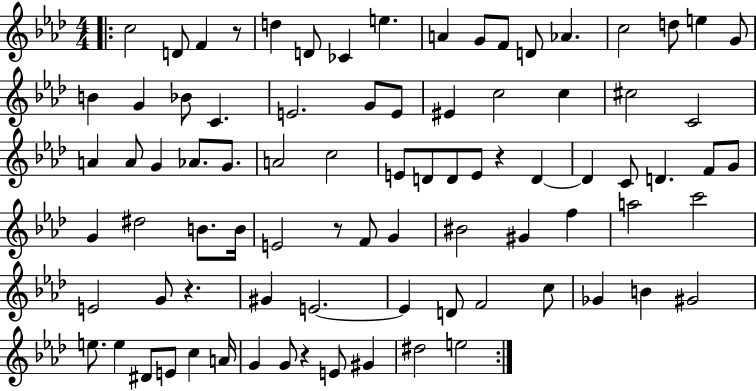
X:1
T:
M:4/4
L:1/8
K:Ab
|: c4 =D F2 z | =d2 =D _C2 =e3 | =A2 G F =D _A3 | c4 =d =e2 G |
=B2 G2 _B C3 | =E6 G =E | ^E2 c4 c2 | ^c4 =C4 |
=A2 =A G2 _A3/2 G3/2 | =A4 c4 | =E =D =D =E z2 =D2- | =D2 C =D3 F G |
G2 ^d4 =B3/2 =B/2 | =E4 z F G2 | ^B4 ^G2 f2 | =a4 c'4 |
=E4 G z3 | ^G2 =E6- | =E2 =D F4 c | _G2 =B2 ^G4 |
=e3/2 =e2 ^D =E c2 =A/2 | G2 G z2 =E ^G2 | ^d4 =e4 :|